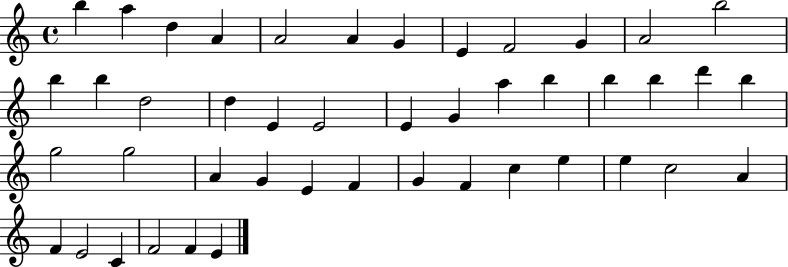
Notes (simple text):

B5/q A5/q D5/q A4/q A4/h A4/q G4/q E4/q F4/h G4/q A4/h B5/h B5/q B5/q D5/h D5/q E4/q E4/h E4/q G4/q A5/q B5/q B5/q B5/q D6/q B5/q G5/h G5/h A4/q G4/q E4/q F4/q G4/q F4/q C5/q E5/q E5/q C5/h A4/q F4/q E4/h C4/q F4/h F4/q E4/q